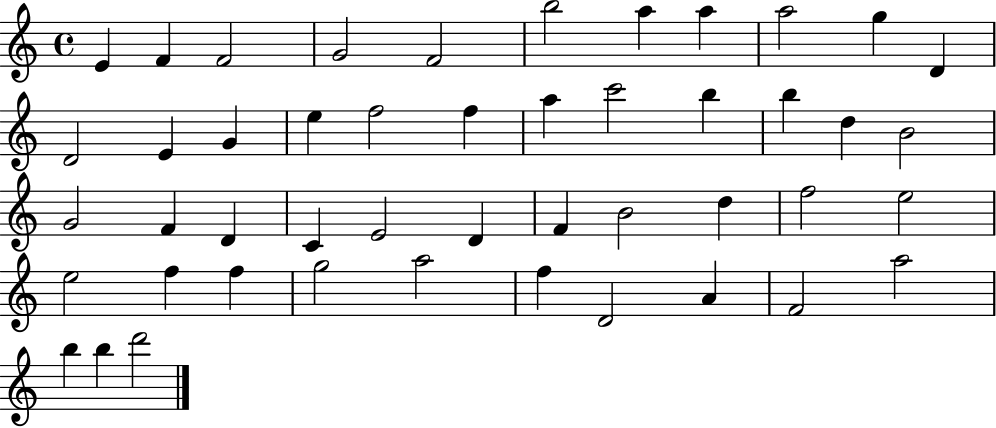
E4/q F4/q F4/h G4/h F4/h B5/h A5/q A5/q A5/h G5/q D4/q D4/h E4/q G4/q E5/q F5/h F5/q A5/q C6/h B5/q B5/q D5/q B4/h G4/h F4/q D4/q C4/q E4/h D4/q F4/q B4/h D5/q F5/h E5/h E5/h F5/q F5/q G5/h A5/h F5/q D4/h A4/q F4/h A5/h B5/q B5/q D6/h